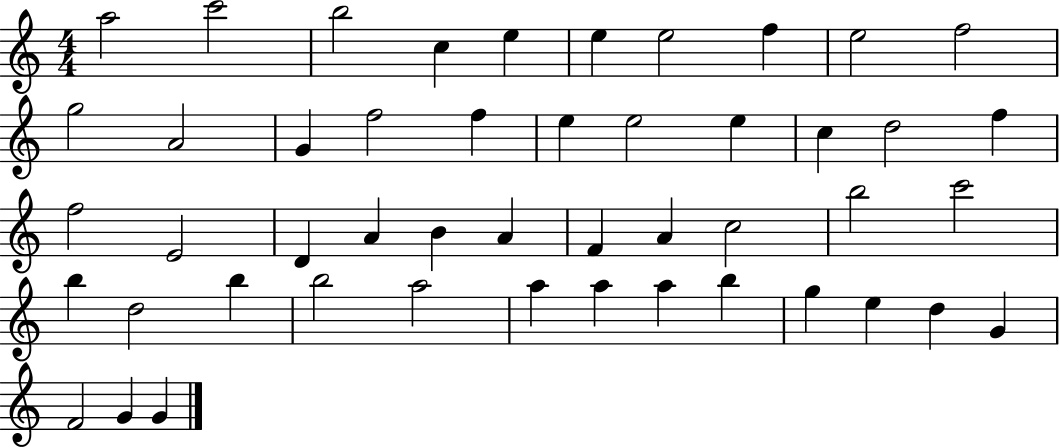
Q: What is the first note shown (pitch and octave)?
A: A5